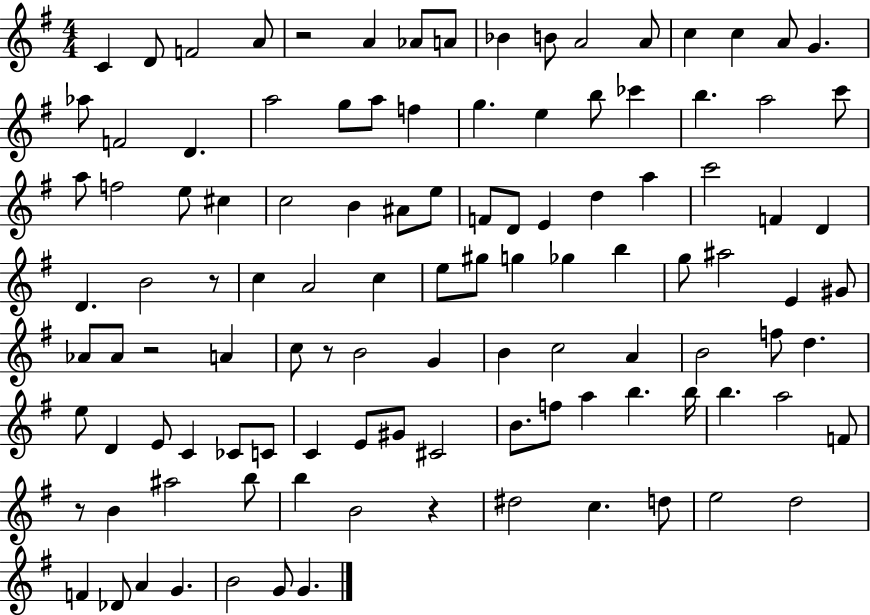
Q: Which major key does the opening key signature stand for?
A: G major